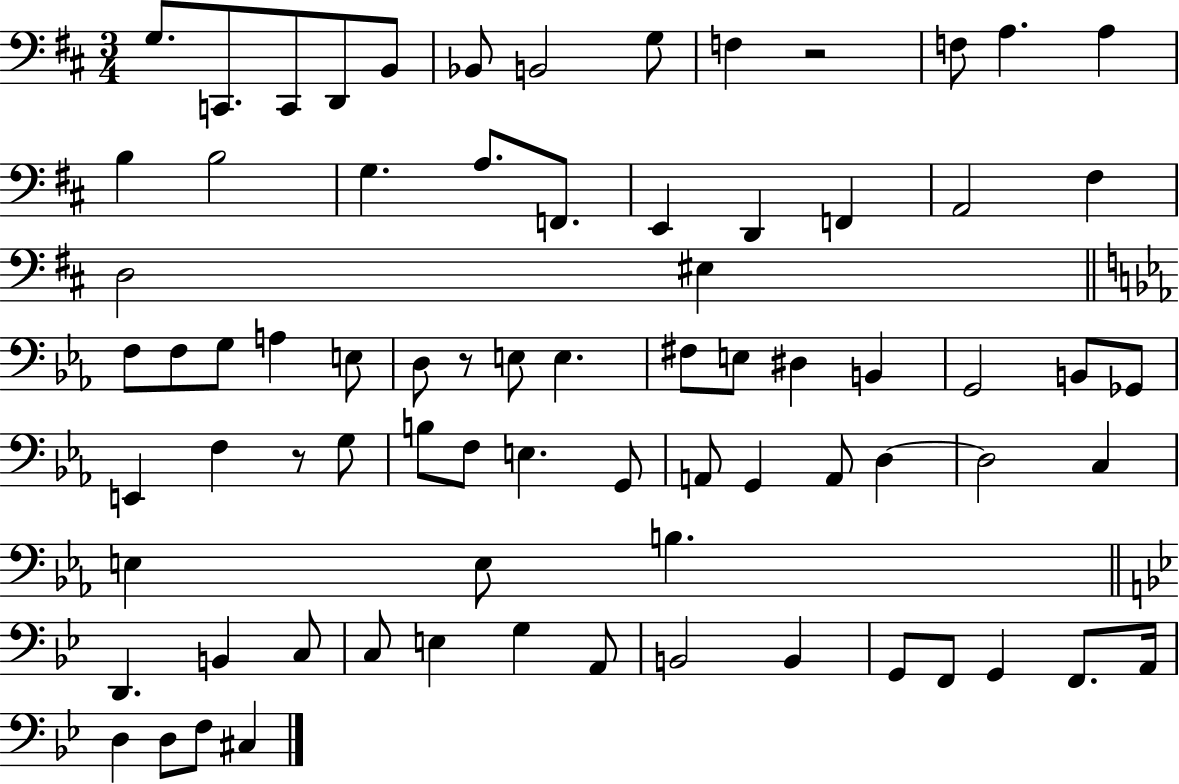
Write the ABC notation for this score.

X:1
T:
M:3/4
L:1/8
K:D clef=bass
G,3/2 =C,,3/2 =C,, D,, B,, | _B,, =B,,4 G, | =F,2 z4 | =F, A,3 A,2 |
B,2 B,4 | G,3 A,3/2 =F,,3/2 | E,,2 D,,2 =F,,2 | A,,4 F,2 |
D,4 ^E,2 ||
K:Eb clef=bass
F, F, G, =A,2 =E, | D, z =E, =E,3 | ^F, =E, ^D,2 =B,,2 | G,,4 =B,, _G,, |
=E,,2 F,2 z G, | =B, F, =E,3 G,, | =A,, G,,2 =A,, D,2- | D,4 C,2 |
=E,2 =E, =B,3 ||
K:Bb clef=bass
D,,3 =B,,2 C, | C, =E,2 G,2 A,, | =B,,4 =B,,2 | G,, F,, G,,2 F,,3/2 A,,/2 |
D,2 D, F, ^C,2 |]